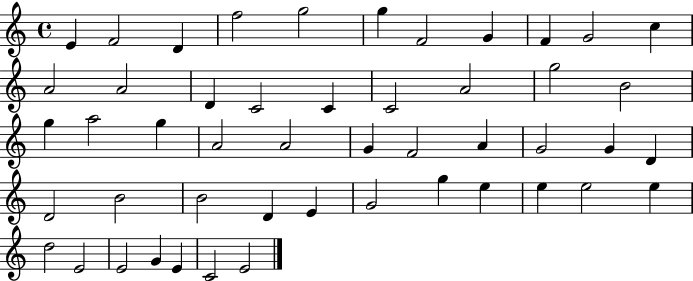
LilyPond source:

{
  \clef treble
  \time 4/4
  \defaultTimeSignature
  \key c \major
  e'4 f'2 d'4 | f''2 g''2 | g''4 f'2 g'4 | f'4 g'2 c''4 | \break a'2 a'2 | d'4 c'2 c'4 | c'2 a'2 | g''2 b'2 | \break g''4 a''2 g''4 | a'2 a'2 | g'4 f'2 a'4 | g'2 g'4 d'4 | \break d'2 b'2 | b'2 d'4 e'4 | g'2 g''4 e''4 | e''4 e''2 e''4 | \break d''2 e'2 | e'2 g'4 e'4 | c'2 e'2 | \bar "|."
}